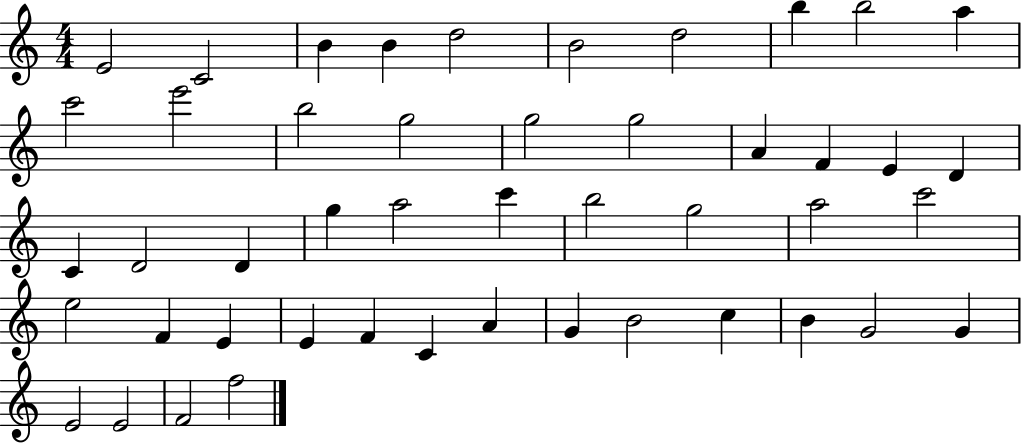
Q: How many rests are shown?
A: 0